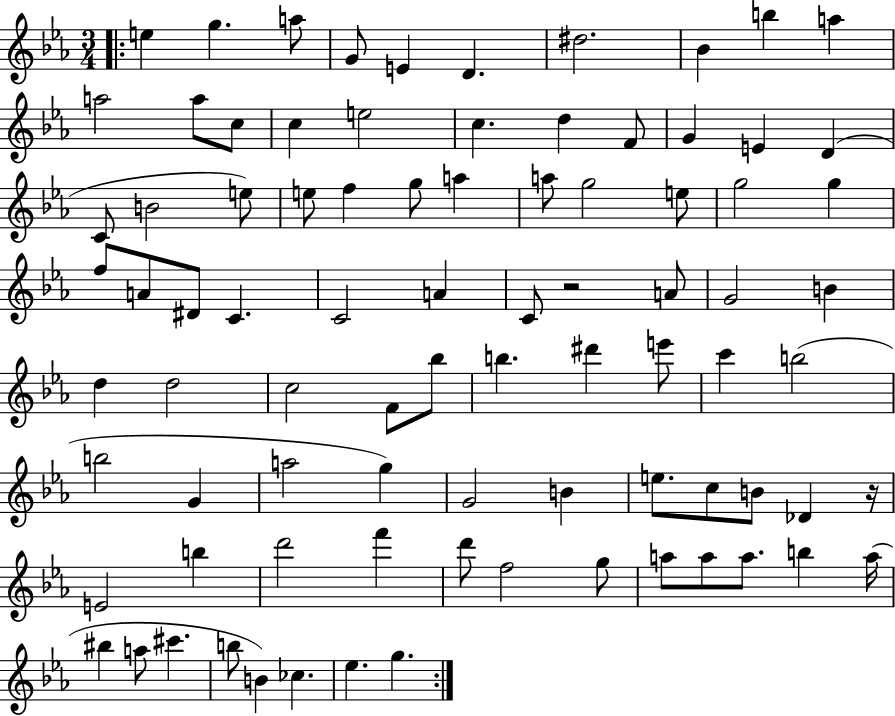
{
  \clef treble
  \numericTimeSignature
  \time 3/4
  \key ees \major
  \repeat volta 2 { \bar ".|:" e''4 g''4. a''8 | g'8 e'4 d'4. | dis''2. | bes'4 b''4 a''4 | \break a''2 a''8 c''8 | c''4 e''2 | c''4. d''4 f'8 | g'4 e'4 d'4( | \break c'8 b'2 e''8) | e''8 f''4 g''8 a''4 | a''8 g''2 e''8 | g''2 g''4 | \break f''8 a'8 dis'8 c'4. | c'2 a'4 | c'8 r2 a'8 | g'2 b'4 | \break d''4 d''2 | c''2 f'8 bes''8 | b''4. dis'''4 e'''8 | c'''4 b''2( | \break b''2 g'4 | a''2 g''4) | g'2 b'4 | e''8. c''8 b'8 des'4 r16 | \break e'2 b''4 | d'''2 f'''4 | d'''8 f''2 g''8 | a''8 a''8 a''8. b''4 a''16( | \break bis''4 a''8 cis'''4. | b''8 b'4) ces''4. | ees''4. g''4. | }
}